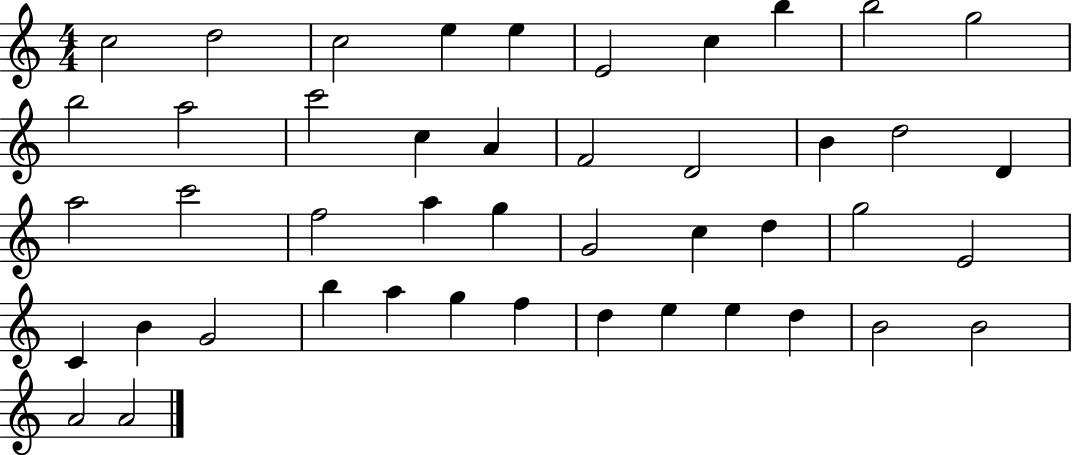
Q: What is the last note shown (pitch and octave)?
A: A4